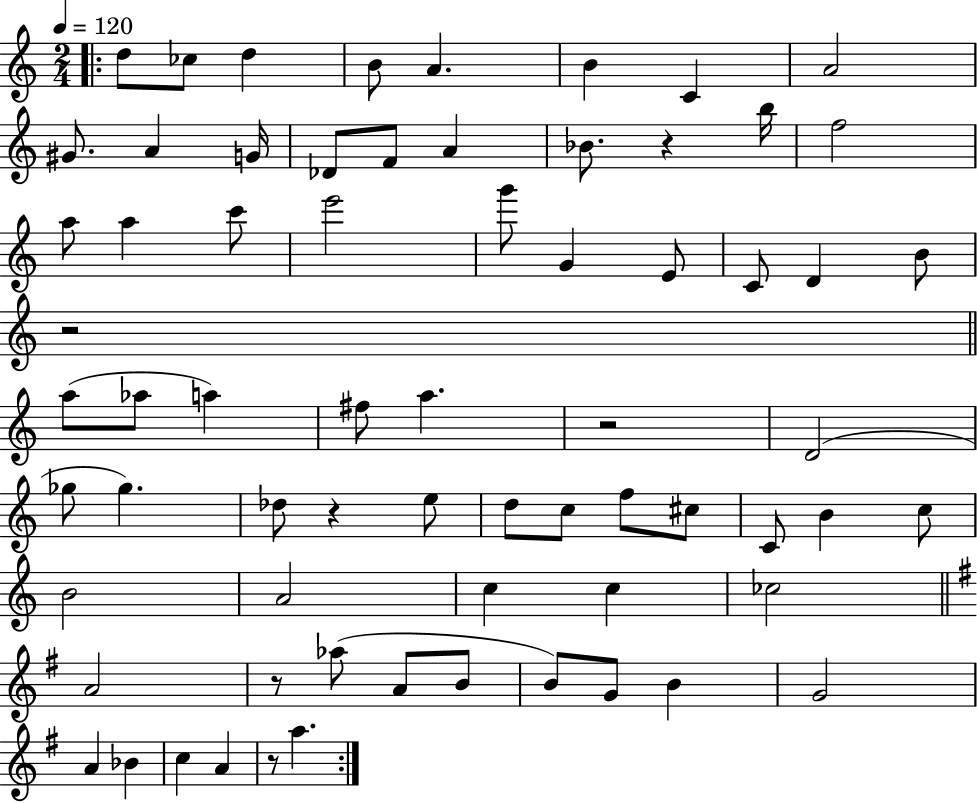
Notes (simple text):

D5/e Cb5/e D5/q B4/e A4/q. B4/q C4/q A4/h G#4/e. A4/q G4/s Db4/e F4/e A4/q Bb4/e. R/q B5/s F5/h A5/e A5/q C6/e E6/h G6/e G4/q E4/e C4/e D4/q B4/e R/h A5/e Ab5/e A5/q F#5/e A5/q. R/h D4/h Gb5/e Gb5/q. Db5/e R/q E5/e D5/e C5/e F5/e C#5/e C4/e B4/q C5/e B4/h A4/h C5/q C5/q Cb5/h A4/h R/e Ab5/e A4/e B4/e B4/e G4/e B4/q G4/h A4/q Bb4/q C5/q A4/q R/e A5/q.